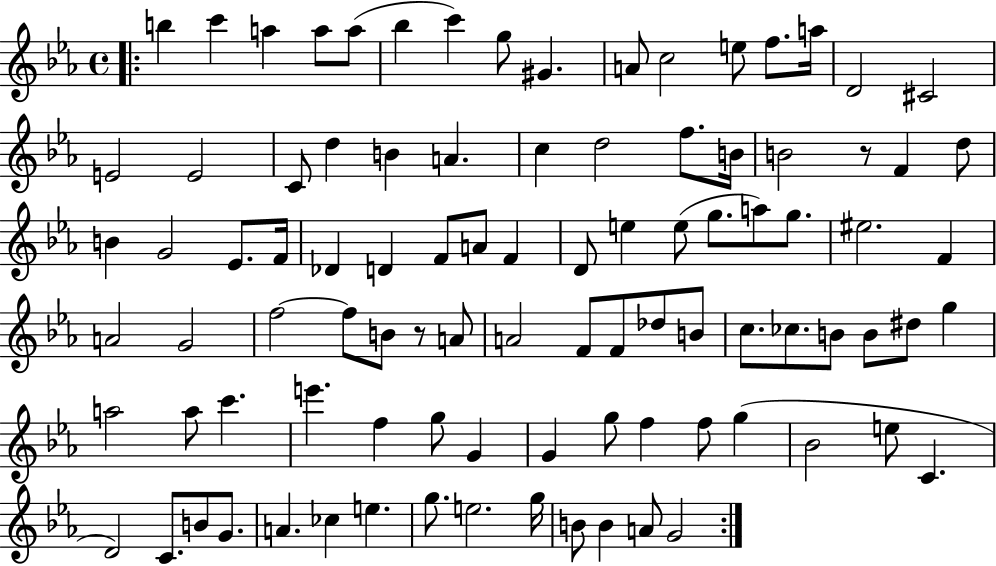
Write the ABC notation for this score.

X:1
T:
M:C
L:1/8
K:Eb
|: =b2 c'2 =a2 =a (=a | b2 c'2) g ^G3 | =A c4 =e f3/2 =a/2 | D4 ^C4 |
=E4 =E4 | C d2 =B2 =A3 | c2 d4 f3/2 =B/2 | =B4 z F2 d |
=B2 G4 E3/2 F/2 | _D2 =D2 F =A F2 | D =e2 (=e g3/2 =a) g3/2 | ^e6 F2 |
=A4 G4 | f4- f =B z =A | =A4 F F _d =B | c3/2 _c3/2 =B =B ^d g2 |
=a4 =a c'3 | =e'3 f2 g G2 | G2 g f2 f (g2 | B4 =e C3 |
D4) C3/2 =B G3/2 | =A3 _c2 =e3 | g3/2 =e6 g/2 | =B =B2 =A G4 :|